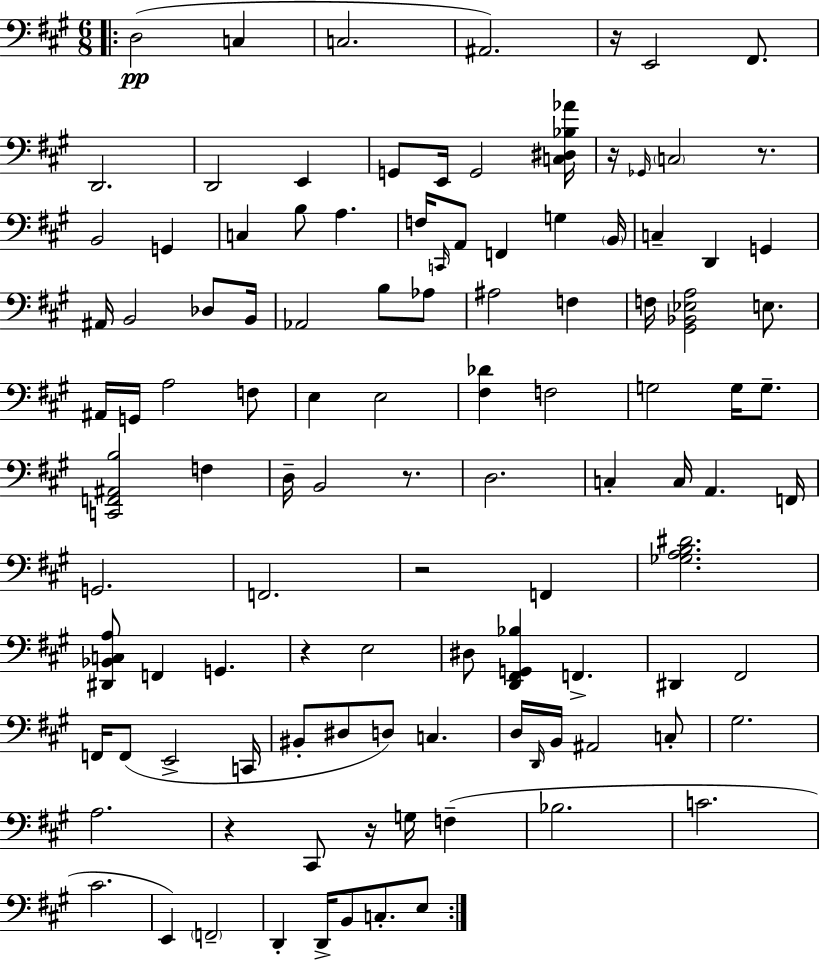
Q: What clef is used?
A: bass